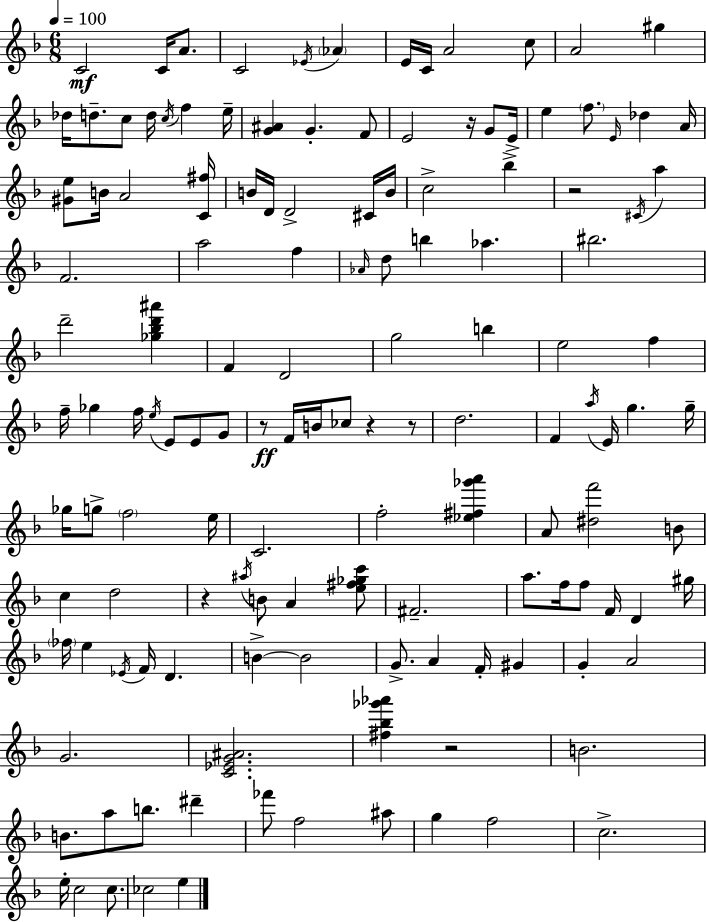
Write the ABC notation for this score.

X:1
T:
M:6/8
L:1/8
Q:1/4=100
K:Dm
!mf!C4 C/2 A3/2 | C4 {/_E/2} _A2 | E/2 C/2 A4 c | A4 ^g2 |
_d/2 !tenuto!=d3/2 c =d/2 {/c/2} f2 !tenuto!e/2 | [G^A]2 .G3 F | E4 z/2 G !accent!E/2 | e2 f3/2 {E/2} _d2 A/2 |
[^Ge] =B/2 A4 [C^f]/2 | =B/2 D/2 !accent!D4 ^C/2 =B/2 | !accent!c4 !accent!b2 | z4 {/^C/2} a2 |
F6 | a4 f2 | {_A/2} d =b2 _a3 | ^b6 |
!tenuto!d'4 [_gbd'^a']2 | F2 D4 | g4 =b2 | e4 f2 |
!tenuto!f/2 _g2 f/2 {/e/2} E E =G | !ff!z F/2 =B/2 _c z2 z | d6 | F2 {/a/2} E/2 g3 !tenuto!g/2 |
_g/2 !accent!=g f4 e/2 | C6 | .f4 [_e^f_g'a']2 | A [^df']4 =B |
c2 d4 | z2 {/^a/2} =B =A2 [e^f_gc'] | !tenuto!^F6 | a3/2 f/2 f F/2 D2 ^g/2 |
_f/2 e2 {/_E/2} =F/2 D3 | !accent!=B2- =B4 | !accent!G3/2 A2 .F/2 ^G2 | .G2 A4 |
G6 | [C_EG^A]6 | [^fb_g'_a']2 z4 | =B6 |
=B3/2 a =b3/2 !tenuto!^d'2 | _f' =f4 ^a | g2 f4 | !accent!c6 |
.e/2 c4 c3/2 | _c4 e2 |]